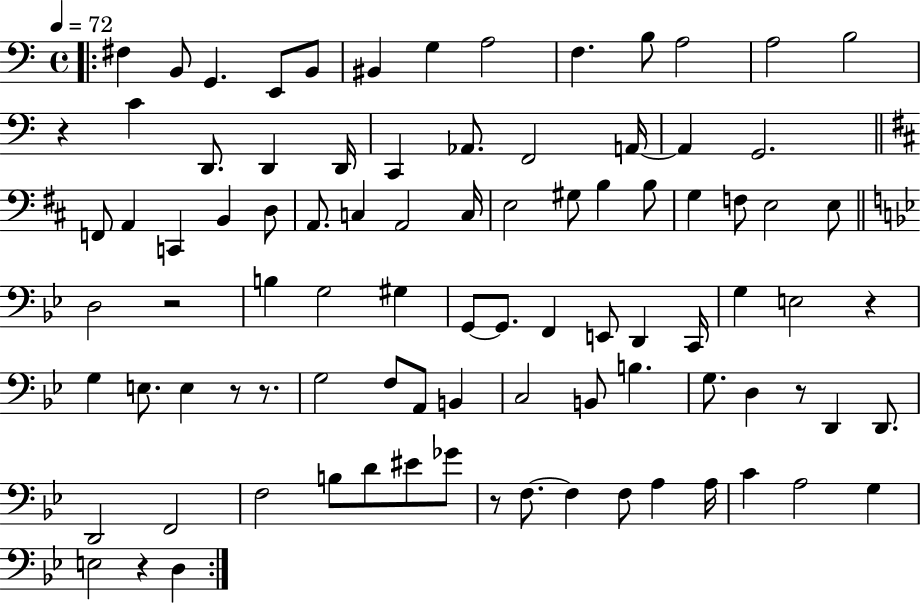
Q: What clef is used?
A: bass